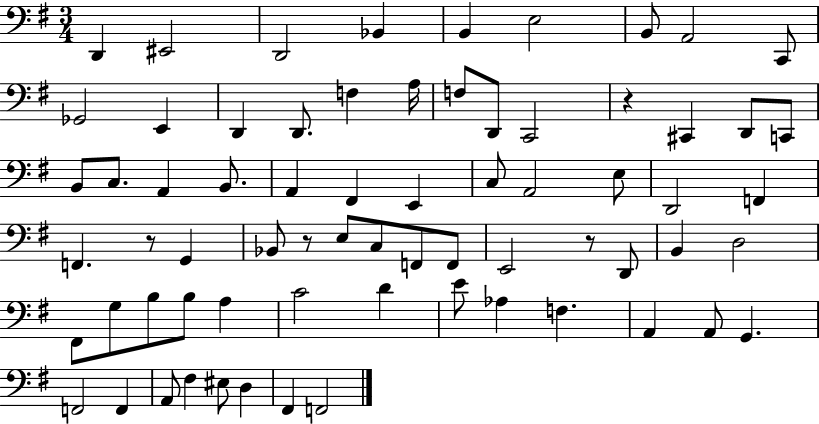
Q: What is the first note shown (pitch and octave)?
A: D2